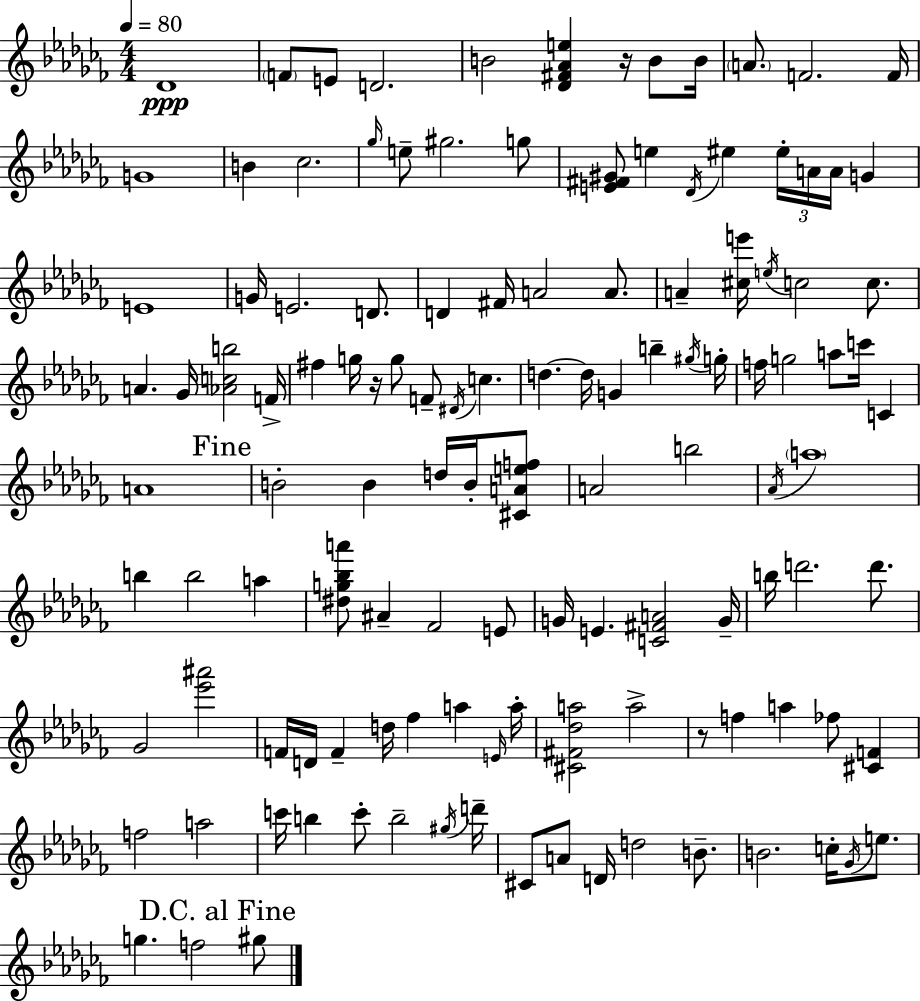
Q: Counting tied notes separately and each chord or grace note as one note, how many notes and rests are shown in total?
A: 123